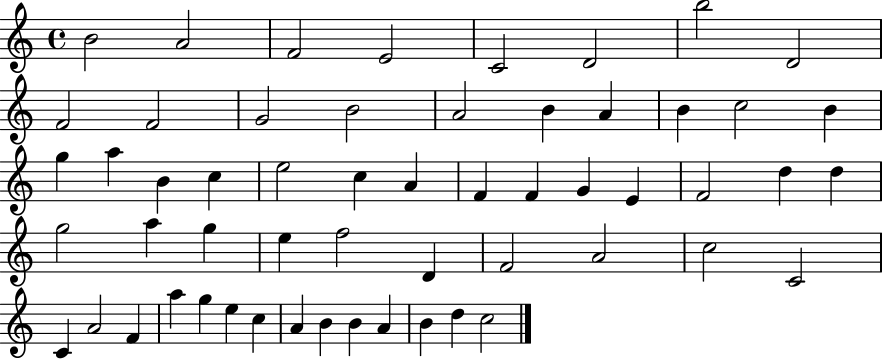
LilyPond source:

{
  \clef treble
  \time 4/4
  \defaultTimeSignature
  \key c \major
  b'2 a'2 | f'2 e'2 | c'2 d'2 | b''2 d'2 | \break f'2 f'2 | g'2 b'2 | a'2 b'4 a'4 | b'4 c''2 b'4 | \break g''4 a''4 b'4 c''4 | e''2 c''4 a'4 | f'4 f'4 g'4 e'4 | f'2 d''4 d''4 | \break g''2 a''4 g''4 | e''4 f''2 d'4 | f'2 a'2 | c''2 c'2 | \break c'4 a'2 f'4 | a''4 g''4 e''4 c''4 | a'4 b'4 b'4 a'4 | b'4 d''4 c''2 | \break \bar "|."
}